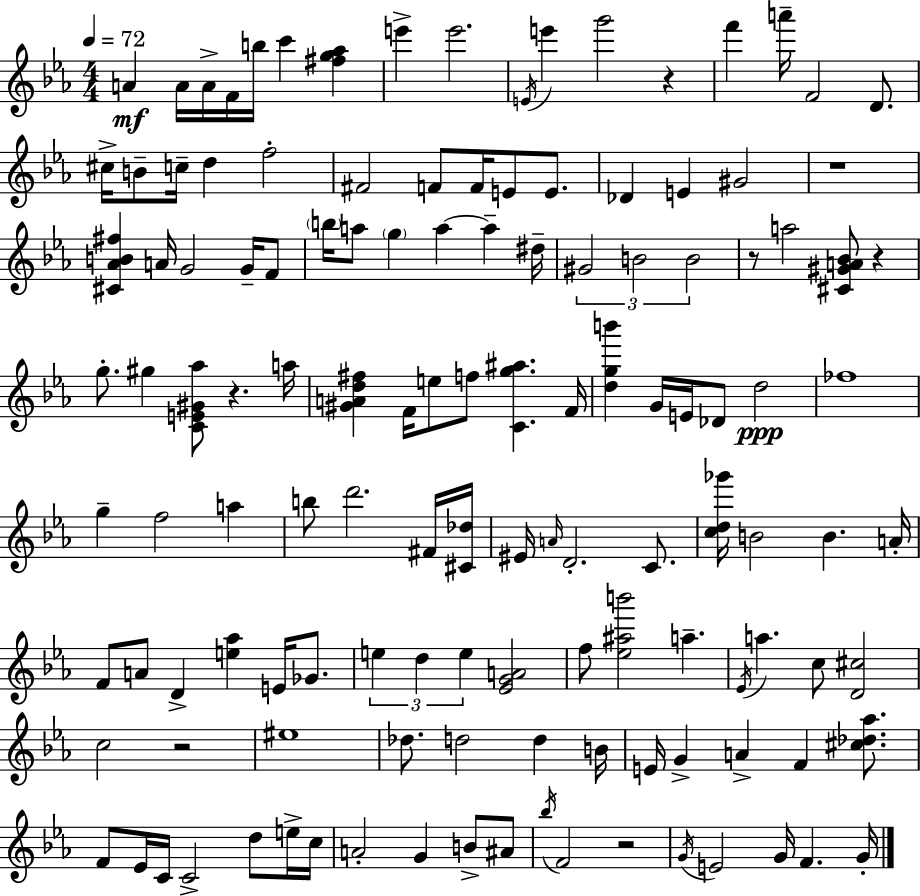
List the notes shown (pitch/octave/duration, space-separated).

A4/q A4/s A4/s F4/s B5/s C6/q [F#5,G5,Ab5]/q E6/q E6/h. {E4/s} E6/q G6/h R/q F6/q A6/s F4/h D4/e. C#5/s B4/e C5/s D5/q F5/h F#4/h F4/e F4/s E4/e E4/e. Db4/q E4/q G#4/h R/w [C#4,Ab4,B4,F#5]/q A4/s G4/h G4/s F4/e B5/s A5/e G5/q A5/q A5/q D#5/s 3(G#4/h B4/h B4/h) R/e A5/h [C#4,G#4,A4,Bb4]/e R/q G5/e. G#5/q [C4,E4,G#4,Ab5]/e R/q. A5/s [G#4,A4,D5,F#5]/q F4/s E5/e F5/e [C4,G5,A#5]/q. F4/s [D5,G5,B6]/q G4/s E4/s Db4/e D5/h Fb5/w G5/q F5/h A5/q B5/e D6/h. F#4/s [C#4,Db5]/s E#4/s {A4/s} D4/h. C4/e. [C5,D5,Gb6]/s B4/h B4/q. A4/s F4/e A4/e D4/q [E5,Ab5]/q E4/s Gb4/e. 3(E5/q D5/q E5/q) [Eb4,G4,A4]/h F5/e [Eb5,A#5,B6]/h A5/q. {Eb4/s} A5/q. C5/e [D4,C#5]/h C5/h R/h E#5/w Db5/e. D5/h D5/q B4/s E4/s G4/q A4/q F4/q [C#5,Db5,Ab5]/e. F4/e Eb4/s C4/s C4/h D5/e E5/s C5/s A4/h G4/q B4/e A#4/e {Bb5/s} F4/h R/h {G4/s} E4/h G4/s F4/q. G4/s